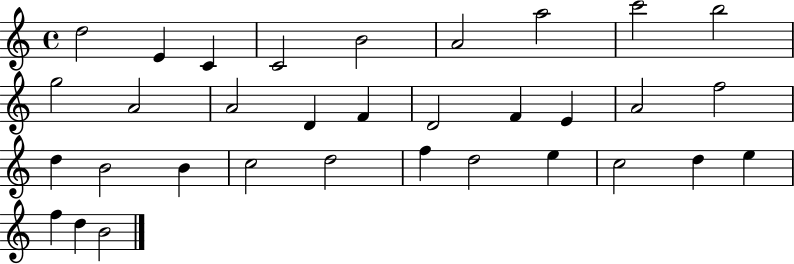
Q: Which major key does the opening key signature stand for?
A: C major